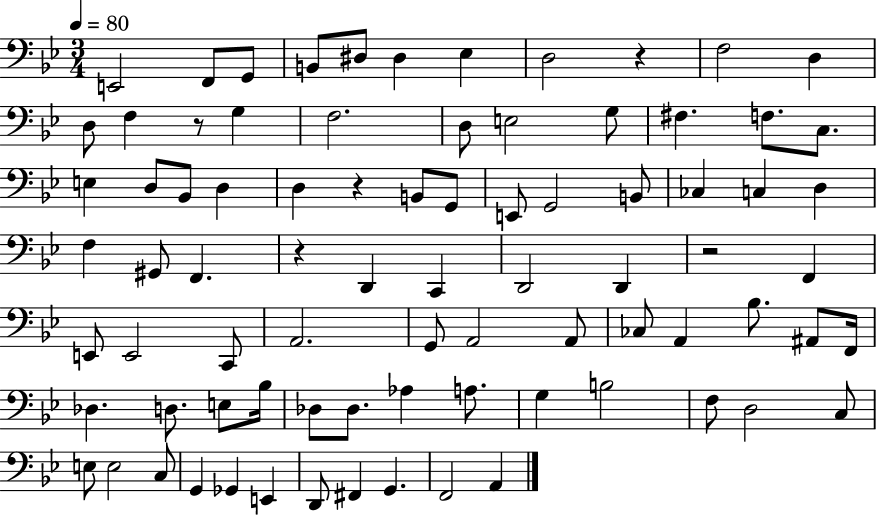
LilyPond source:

{
  \clef bass
  \numericTimeSignature
  \time 3/4
  \key bes \major
  \tempo 4 = 80
  e,2 f,8 g,8 | b,8 dis8 dis4 ees4 | d2 r4 | f2 d4 | \break d8 f4 r8 g4 | f2. | d8 e2 g8 | fis4. f8. c8. | \break e4 d8 bes,8 d4 | d4 r4 b,8 g,8 | e,8 g,2 b,8 | ces4 c4 d4 | \break f4 gis,8 f,4. | r4 d,4 c,4 | d,2 d,4 | r2 f,4 | \break e,8 e,2 c,8 | a,2. | g,8 a,2 a,8 | ces8 a,4 bes8. ais,8 f,16 | \break des4. d8. e8 bes16 | des8 des8. aes4 a8. | g4 b2 | f8 d2 c8 | \break e8 e2 c8 | g,4 ges,4 e,4 | d,8 fis,4 g,4. | f,2 a,4 | \break \bar "|."
}